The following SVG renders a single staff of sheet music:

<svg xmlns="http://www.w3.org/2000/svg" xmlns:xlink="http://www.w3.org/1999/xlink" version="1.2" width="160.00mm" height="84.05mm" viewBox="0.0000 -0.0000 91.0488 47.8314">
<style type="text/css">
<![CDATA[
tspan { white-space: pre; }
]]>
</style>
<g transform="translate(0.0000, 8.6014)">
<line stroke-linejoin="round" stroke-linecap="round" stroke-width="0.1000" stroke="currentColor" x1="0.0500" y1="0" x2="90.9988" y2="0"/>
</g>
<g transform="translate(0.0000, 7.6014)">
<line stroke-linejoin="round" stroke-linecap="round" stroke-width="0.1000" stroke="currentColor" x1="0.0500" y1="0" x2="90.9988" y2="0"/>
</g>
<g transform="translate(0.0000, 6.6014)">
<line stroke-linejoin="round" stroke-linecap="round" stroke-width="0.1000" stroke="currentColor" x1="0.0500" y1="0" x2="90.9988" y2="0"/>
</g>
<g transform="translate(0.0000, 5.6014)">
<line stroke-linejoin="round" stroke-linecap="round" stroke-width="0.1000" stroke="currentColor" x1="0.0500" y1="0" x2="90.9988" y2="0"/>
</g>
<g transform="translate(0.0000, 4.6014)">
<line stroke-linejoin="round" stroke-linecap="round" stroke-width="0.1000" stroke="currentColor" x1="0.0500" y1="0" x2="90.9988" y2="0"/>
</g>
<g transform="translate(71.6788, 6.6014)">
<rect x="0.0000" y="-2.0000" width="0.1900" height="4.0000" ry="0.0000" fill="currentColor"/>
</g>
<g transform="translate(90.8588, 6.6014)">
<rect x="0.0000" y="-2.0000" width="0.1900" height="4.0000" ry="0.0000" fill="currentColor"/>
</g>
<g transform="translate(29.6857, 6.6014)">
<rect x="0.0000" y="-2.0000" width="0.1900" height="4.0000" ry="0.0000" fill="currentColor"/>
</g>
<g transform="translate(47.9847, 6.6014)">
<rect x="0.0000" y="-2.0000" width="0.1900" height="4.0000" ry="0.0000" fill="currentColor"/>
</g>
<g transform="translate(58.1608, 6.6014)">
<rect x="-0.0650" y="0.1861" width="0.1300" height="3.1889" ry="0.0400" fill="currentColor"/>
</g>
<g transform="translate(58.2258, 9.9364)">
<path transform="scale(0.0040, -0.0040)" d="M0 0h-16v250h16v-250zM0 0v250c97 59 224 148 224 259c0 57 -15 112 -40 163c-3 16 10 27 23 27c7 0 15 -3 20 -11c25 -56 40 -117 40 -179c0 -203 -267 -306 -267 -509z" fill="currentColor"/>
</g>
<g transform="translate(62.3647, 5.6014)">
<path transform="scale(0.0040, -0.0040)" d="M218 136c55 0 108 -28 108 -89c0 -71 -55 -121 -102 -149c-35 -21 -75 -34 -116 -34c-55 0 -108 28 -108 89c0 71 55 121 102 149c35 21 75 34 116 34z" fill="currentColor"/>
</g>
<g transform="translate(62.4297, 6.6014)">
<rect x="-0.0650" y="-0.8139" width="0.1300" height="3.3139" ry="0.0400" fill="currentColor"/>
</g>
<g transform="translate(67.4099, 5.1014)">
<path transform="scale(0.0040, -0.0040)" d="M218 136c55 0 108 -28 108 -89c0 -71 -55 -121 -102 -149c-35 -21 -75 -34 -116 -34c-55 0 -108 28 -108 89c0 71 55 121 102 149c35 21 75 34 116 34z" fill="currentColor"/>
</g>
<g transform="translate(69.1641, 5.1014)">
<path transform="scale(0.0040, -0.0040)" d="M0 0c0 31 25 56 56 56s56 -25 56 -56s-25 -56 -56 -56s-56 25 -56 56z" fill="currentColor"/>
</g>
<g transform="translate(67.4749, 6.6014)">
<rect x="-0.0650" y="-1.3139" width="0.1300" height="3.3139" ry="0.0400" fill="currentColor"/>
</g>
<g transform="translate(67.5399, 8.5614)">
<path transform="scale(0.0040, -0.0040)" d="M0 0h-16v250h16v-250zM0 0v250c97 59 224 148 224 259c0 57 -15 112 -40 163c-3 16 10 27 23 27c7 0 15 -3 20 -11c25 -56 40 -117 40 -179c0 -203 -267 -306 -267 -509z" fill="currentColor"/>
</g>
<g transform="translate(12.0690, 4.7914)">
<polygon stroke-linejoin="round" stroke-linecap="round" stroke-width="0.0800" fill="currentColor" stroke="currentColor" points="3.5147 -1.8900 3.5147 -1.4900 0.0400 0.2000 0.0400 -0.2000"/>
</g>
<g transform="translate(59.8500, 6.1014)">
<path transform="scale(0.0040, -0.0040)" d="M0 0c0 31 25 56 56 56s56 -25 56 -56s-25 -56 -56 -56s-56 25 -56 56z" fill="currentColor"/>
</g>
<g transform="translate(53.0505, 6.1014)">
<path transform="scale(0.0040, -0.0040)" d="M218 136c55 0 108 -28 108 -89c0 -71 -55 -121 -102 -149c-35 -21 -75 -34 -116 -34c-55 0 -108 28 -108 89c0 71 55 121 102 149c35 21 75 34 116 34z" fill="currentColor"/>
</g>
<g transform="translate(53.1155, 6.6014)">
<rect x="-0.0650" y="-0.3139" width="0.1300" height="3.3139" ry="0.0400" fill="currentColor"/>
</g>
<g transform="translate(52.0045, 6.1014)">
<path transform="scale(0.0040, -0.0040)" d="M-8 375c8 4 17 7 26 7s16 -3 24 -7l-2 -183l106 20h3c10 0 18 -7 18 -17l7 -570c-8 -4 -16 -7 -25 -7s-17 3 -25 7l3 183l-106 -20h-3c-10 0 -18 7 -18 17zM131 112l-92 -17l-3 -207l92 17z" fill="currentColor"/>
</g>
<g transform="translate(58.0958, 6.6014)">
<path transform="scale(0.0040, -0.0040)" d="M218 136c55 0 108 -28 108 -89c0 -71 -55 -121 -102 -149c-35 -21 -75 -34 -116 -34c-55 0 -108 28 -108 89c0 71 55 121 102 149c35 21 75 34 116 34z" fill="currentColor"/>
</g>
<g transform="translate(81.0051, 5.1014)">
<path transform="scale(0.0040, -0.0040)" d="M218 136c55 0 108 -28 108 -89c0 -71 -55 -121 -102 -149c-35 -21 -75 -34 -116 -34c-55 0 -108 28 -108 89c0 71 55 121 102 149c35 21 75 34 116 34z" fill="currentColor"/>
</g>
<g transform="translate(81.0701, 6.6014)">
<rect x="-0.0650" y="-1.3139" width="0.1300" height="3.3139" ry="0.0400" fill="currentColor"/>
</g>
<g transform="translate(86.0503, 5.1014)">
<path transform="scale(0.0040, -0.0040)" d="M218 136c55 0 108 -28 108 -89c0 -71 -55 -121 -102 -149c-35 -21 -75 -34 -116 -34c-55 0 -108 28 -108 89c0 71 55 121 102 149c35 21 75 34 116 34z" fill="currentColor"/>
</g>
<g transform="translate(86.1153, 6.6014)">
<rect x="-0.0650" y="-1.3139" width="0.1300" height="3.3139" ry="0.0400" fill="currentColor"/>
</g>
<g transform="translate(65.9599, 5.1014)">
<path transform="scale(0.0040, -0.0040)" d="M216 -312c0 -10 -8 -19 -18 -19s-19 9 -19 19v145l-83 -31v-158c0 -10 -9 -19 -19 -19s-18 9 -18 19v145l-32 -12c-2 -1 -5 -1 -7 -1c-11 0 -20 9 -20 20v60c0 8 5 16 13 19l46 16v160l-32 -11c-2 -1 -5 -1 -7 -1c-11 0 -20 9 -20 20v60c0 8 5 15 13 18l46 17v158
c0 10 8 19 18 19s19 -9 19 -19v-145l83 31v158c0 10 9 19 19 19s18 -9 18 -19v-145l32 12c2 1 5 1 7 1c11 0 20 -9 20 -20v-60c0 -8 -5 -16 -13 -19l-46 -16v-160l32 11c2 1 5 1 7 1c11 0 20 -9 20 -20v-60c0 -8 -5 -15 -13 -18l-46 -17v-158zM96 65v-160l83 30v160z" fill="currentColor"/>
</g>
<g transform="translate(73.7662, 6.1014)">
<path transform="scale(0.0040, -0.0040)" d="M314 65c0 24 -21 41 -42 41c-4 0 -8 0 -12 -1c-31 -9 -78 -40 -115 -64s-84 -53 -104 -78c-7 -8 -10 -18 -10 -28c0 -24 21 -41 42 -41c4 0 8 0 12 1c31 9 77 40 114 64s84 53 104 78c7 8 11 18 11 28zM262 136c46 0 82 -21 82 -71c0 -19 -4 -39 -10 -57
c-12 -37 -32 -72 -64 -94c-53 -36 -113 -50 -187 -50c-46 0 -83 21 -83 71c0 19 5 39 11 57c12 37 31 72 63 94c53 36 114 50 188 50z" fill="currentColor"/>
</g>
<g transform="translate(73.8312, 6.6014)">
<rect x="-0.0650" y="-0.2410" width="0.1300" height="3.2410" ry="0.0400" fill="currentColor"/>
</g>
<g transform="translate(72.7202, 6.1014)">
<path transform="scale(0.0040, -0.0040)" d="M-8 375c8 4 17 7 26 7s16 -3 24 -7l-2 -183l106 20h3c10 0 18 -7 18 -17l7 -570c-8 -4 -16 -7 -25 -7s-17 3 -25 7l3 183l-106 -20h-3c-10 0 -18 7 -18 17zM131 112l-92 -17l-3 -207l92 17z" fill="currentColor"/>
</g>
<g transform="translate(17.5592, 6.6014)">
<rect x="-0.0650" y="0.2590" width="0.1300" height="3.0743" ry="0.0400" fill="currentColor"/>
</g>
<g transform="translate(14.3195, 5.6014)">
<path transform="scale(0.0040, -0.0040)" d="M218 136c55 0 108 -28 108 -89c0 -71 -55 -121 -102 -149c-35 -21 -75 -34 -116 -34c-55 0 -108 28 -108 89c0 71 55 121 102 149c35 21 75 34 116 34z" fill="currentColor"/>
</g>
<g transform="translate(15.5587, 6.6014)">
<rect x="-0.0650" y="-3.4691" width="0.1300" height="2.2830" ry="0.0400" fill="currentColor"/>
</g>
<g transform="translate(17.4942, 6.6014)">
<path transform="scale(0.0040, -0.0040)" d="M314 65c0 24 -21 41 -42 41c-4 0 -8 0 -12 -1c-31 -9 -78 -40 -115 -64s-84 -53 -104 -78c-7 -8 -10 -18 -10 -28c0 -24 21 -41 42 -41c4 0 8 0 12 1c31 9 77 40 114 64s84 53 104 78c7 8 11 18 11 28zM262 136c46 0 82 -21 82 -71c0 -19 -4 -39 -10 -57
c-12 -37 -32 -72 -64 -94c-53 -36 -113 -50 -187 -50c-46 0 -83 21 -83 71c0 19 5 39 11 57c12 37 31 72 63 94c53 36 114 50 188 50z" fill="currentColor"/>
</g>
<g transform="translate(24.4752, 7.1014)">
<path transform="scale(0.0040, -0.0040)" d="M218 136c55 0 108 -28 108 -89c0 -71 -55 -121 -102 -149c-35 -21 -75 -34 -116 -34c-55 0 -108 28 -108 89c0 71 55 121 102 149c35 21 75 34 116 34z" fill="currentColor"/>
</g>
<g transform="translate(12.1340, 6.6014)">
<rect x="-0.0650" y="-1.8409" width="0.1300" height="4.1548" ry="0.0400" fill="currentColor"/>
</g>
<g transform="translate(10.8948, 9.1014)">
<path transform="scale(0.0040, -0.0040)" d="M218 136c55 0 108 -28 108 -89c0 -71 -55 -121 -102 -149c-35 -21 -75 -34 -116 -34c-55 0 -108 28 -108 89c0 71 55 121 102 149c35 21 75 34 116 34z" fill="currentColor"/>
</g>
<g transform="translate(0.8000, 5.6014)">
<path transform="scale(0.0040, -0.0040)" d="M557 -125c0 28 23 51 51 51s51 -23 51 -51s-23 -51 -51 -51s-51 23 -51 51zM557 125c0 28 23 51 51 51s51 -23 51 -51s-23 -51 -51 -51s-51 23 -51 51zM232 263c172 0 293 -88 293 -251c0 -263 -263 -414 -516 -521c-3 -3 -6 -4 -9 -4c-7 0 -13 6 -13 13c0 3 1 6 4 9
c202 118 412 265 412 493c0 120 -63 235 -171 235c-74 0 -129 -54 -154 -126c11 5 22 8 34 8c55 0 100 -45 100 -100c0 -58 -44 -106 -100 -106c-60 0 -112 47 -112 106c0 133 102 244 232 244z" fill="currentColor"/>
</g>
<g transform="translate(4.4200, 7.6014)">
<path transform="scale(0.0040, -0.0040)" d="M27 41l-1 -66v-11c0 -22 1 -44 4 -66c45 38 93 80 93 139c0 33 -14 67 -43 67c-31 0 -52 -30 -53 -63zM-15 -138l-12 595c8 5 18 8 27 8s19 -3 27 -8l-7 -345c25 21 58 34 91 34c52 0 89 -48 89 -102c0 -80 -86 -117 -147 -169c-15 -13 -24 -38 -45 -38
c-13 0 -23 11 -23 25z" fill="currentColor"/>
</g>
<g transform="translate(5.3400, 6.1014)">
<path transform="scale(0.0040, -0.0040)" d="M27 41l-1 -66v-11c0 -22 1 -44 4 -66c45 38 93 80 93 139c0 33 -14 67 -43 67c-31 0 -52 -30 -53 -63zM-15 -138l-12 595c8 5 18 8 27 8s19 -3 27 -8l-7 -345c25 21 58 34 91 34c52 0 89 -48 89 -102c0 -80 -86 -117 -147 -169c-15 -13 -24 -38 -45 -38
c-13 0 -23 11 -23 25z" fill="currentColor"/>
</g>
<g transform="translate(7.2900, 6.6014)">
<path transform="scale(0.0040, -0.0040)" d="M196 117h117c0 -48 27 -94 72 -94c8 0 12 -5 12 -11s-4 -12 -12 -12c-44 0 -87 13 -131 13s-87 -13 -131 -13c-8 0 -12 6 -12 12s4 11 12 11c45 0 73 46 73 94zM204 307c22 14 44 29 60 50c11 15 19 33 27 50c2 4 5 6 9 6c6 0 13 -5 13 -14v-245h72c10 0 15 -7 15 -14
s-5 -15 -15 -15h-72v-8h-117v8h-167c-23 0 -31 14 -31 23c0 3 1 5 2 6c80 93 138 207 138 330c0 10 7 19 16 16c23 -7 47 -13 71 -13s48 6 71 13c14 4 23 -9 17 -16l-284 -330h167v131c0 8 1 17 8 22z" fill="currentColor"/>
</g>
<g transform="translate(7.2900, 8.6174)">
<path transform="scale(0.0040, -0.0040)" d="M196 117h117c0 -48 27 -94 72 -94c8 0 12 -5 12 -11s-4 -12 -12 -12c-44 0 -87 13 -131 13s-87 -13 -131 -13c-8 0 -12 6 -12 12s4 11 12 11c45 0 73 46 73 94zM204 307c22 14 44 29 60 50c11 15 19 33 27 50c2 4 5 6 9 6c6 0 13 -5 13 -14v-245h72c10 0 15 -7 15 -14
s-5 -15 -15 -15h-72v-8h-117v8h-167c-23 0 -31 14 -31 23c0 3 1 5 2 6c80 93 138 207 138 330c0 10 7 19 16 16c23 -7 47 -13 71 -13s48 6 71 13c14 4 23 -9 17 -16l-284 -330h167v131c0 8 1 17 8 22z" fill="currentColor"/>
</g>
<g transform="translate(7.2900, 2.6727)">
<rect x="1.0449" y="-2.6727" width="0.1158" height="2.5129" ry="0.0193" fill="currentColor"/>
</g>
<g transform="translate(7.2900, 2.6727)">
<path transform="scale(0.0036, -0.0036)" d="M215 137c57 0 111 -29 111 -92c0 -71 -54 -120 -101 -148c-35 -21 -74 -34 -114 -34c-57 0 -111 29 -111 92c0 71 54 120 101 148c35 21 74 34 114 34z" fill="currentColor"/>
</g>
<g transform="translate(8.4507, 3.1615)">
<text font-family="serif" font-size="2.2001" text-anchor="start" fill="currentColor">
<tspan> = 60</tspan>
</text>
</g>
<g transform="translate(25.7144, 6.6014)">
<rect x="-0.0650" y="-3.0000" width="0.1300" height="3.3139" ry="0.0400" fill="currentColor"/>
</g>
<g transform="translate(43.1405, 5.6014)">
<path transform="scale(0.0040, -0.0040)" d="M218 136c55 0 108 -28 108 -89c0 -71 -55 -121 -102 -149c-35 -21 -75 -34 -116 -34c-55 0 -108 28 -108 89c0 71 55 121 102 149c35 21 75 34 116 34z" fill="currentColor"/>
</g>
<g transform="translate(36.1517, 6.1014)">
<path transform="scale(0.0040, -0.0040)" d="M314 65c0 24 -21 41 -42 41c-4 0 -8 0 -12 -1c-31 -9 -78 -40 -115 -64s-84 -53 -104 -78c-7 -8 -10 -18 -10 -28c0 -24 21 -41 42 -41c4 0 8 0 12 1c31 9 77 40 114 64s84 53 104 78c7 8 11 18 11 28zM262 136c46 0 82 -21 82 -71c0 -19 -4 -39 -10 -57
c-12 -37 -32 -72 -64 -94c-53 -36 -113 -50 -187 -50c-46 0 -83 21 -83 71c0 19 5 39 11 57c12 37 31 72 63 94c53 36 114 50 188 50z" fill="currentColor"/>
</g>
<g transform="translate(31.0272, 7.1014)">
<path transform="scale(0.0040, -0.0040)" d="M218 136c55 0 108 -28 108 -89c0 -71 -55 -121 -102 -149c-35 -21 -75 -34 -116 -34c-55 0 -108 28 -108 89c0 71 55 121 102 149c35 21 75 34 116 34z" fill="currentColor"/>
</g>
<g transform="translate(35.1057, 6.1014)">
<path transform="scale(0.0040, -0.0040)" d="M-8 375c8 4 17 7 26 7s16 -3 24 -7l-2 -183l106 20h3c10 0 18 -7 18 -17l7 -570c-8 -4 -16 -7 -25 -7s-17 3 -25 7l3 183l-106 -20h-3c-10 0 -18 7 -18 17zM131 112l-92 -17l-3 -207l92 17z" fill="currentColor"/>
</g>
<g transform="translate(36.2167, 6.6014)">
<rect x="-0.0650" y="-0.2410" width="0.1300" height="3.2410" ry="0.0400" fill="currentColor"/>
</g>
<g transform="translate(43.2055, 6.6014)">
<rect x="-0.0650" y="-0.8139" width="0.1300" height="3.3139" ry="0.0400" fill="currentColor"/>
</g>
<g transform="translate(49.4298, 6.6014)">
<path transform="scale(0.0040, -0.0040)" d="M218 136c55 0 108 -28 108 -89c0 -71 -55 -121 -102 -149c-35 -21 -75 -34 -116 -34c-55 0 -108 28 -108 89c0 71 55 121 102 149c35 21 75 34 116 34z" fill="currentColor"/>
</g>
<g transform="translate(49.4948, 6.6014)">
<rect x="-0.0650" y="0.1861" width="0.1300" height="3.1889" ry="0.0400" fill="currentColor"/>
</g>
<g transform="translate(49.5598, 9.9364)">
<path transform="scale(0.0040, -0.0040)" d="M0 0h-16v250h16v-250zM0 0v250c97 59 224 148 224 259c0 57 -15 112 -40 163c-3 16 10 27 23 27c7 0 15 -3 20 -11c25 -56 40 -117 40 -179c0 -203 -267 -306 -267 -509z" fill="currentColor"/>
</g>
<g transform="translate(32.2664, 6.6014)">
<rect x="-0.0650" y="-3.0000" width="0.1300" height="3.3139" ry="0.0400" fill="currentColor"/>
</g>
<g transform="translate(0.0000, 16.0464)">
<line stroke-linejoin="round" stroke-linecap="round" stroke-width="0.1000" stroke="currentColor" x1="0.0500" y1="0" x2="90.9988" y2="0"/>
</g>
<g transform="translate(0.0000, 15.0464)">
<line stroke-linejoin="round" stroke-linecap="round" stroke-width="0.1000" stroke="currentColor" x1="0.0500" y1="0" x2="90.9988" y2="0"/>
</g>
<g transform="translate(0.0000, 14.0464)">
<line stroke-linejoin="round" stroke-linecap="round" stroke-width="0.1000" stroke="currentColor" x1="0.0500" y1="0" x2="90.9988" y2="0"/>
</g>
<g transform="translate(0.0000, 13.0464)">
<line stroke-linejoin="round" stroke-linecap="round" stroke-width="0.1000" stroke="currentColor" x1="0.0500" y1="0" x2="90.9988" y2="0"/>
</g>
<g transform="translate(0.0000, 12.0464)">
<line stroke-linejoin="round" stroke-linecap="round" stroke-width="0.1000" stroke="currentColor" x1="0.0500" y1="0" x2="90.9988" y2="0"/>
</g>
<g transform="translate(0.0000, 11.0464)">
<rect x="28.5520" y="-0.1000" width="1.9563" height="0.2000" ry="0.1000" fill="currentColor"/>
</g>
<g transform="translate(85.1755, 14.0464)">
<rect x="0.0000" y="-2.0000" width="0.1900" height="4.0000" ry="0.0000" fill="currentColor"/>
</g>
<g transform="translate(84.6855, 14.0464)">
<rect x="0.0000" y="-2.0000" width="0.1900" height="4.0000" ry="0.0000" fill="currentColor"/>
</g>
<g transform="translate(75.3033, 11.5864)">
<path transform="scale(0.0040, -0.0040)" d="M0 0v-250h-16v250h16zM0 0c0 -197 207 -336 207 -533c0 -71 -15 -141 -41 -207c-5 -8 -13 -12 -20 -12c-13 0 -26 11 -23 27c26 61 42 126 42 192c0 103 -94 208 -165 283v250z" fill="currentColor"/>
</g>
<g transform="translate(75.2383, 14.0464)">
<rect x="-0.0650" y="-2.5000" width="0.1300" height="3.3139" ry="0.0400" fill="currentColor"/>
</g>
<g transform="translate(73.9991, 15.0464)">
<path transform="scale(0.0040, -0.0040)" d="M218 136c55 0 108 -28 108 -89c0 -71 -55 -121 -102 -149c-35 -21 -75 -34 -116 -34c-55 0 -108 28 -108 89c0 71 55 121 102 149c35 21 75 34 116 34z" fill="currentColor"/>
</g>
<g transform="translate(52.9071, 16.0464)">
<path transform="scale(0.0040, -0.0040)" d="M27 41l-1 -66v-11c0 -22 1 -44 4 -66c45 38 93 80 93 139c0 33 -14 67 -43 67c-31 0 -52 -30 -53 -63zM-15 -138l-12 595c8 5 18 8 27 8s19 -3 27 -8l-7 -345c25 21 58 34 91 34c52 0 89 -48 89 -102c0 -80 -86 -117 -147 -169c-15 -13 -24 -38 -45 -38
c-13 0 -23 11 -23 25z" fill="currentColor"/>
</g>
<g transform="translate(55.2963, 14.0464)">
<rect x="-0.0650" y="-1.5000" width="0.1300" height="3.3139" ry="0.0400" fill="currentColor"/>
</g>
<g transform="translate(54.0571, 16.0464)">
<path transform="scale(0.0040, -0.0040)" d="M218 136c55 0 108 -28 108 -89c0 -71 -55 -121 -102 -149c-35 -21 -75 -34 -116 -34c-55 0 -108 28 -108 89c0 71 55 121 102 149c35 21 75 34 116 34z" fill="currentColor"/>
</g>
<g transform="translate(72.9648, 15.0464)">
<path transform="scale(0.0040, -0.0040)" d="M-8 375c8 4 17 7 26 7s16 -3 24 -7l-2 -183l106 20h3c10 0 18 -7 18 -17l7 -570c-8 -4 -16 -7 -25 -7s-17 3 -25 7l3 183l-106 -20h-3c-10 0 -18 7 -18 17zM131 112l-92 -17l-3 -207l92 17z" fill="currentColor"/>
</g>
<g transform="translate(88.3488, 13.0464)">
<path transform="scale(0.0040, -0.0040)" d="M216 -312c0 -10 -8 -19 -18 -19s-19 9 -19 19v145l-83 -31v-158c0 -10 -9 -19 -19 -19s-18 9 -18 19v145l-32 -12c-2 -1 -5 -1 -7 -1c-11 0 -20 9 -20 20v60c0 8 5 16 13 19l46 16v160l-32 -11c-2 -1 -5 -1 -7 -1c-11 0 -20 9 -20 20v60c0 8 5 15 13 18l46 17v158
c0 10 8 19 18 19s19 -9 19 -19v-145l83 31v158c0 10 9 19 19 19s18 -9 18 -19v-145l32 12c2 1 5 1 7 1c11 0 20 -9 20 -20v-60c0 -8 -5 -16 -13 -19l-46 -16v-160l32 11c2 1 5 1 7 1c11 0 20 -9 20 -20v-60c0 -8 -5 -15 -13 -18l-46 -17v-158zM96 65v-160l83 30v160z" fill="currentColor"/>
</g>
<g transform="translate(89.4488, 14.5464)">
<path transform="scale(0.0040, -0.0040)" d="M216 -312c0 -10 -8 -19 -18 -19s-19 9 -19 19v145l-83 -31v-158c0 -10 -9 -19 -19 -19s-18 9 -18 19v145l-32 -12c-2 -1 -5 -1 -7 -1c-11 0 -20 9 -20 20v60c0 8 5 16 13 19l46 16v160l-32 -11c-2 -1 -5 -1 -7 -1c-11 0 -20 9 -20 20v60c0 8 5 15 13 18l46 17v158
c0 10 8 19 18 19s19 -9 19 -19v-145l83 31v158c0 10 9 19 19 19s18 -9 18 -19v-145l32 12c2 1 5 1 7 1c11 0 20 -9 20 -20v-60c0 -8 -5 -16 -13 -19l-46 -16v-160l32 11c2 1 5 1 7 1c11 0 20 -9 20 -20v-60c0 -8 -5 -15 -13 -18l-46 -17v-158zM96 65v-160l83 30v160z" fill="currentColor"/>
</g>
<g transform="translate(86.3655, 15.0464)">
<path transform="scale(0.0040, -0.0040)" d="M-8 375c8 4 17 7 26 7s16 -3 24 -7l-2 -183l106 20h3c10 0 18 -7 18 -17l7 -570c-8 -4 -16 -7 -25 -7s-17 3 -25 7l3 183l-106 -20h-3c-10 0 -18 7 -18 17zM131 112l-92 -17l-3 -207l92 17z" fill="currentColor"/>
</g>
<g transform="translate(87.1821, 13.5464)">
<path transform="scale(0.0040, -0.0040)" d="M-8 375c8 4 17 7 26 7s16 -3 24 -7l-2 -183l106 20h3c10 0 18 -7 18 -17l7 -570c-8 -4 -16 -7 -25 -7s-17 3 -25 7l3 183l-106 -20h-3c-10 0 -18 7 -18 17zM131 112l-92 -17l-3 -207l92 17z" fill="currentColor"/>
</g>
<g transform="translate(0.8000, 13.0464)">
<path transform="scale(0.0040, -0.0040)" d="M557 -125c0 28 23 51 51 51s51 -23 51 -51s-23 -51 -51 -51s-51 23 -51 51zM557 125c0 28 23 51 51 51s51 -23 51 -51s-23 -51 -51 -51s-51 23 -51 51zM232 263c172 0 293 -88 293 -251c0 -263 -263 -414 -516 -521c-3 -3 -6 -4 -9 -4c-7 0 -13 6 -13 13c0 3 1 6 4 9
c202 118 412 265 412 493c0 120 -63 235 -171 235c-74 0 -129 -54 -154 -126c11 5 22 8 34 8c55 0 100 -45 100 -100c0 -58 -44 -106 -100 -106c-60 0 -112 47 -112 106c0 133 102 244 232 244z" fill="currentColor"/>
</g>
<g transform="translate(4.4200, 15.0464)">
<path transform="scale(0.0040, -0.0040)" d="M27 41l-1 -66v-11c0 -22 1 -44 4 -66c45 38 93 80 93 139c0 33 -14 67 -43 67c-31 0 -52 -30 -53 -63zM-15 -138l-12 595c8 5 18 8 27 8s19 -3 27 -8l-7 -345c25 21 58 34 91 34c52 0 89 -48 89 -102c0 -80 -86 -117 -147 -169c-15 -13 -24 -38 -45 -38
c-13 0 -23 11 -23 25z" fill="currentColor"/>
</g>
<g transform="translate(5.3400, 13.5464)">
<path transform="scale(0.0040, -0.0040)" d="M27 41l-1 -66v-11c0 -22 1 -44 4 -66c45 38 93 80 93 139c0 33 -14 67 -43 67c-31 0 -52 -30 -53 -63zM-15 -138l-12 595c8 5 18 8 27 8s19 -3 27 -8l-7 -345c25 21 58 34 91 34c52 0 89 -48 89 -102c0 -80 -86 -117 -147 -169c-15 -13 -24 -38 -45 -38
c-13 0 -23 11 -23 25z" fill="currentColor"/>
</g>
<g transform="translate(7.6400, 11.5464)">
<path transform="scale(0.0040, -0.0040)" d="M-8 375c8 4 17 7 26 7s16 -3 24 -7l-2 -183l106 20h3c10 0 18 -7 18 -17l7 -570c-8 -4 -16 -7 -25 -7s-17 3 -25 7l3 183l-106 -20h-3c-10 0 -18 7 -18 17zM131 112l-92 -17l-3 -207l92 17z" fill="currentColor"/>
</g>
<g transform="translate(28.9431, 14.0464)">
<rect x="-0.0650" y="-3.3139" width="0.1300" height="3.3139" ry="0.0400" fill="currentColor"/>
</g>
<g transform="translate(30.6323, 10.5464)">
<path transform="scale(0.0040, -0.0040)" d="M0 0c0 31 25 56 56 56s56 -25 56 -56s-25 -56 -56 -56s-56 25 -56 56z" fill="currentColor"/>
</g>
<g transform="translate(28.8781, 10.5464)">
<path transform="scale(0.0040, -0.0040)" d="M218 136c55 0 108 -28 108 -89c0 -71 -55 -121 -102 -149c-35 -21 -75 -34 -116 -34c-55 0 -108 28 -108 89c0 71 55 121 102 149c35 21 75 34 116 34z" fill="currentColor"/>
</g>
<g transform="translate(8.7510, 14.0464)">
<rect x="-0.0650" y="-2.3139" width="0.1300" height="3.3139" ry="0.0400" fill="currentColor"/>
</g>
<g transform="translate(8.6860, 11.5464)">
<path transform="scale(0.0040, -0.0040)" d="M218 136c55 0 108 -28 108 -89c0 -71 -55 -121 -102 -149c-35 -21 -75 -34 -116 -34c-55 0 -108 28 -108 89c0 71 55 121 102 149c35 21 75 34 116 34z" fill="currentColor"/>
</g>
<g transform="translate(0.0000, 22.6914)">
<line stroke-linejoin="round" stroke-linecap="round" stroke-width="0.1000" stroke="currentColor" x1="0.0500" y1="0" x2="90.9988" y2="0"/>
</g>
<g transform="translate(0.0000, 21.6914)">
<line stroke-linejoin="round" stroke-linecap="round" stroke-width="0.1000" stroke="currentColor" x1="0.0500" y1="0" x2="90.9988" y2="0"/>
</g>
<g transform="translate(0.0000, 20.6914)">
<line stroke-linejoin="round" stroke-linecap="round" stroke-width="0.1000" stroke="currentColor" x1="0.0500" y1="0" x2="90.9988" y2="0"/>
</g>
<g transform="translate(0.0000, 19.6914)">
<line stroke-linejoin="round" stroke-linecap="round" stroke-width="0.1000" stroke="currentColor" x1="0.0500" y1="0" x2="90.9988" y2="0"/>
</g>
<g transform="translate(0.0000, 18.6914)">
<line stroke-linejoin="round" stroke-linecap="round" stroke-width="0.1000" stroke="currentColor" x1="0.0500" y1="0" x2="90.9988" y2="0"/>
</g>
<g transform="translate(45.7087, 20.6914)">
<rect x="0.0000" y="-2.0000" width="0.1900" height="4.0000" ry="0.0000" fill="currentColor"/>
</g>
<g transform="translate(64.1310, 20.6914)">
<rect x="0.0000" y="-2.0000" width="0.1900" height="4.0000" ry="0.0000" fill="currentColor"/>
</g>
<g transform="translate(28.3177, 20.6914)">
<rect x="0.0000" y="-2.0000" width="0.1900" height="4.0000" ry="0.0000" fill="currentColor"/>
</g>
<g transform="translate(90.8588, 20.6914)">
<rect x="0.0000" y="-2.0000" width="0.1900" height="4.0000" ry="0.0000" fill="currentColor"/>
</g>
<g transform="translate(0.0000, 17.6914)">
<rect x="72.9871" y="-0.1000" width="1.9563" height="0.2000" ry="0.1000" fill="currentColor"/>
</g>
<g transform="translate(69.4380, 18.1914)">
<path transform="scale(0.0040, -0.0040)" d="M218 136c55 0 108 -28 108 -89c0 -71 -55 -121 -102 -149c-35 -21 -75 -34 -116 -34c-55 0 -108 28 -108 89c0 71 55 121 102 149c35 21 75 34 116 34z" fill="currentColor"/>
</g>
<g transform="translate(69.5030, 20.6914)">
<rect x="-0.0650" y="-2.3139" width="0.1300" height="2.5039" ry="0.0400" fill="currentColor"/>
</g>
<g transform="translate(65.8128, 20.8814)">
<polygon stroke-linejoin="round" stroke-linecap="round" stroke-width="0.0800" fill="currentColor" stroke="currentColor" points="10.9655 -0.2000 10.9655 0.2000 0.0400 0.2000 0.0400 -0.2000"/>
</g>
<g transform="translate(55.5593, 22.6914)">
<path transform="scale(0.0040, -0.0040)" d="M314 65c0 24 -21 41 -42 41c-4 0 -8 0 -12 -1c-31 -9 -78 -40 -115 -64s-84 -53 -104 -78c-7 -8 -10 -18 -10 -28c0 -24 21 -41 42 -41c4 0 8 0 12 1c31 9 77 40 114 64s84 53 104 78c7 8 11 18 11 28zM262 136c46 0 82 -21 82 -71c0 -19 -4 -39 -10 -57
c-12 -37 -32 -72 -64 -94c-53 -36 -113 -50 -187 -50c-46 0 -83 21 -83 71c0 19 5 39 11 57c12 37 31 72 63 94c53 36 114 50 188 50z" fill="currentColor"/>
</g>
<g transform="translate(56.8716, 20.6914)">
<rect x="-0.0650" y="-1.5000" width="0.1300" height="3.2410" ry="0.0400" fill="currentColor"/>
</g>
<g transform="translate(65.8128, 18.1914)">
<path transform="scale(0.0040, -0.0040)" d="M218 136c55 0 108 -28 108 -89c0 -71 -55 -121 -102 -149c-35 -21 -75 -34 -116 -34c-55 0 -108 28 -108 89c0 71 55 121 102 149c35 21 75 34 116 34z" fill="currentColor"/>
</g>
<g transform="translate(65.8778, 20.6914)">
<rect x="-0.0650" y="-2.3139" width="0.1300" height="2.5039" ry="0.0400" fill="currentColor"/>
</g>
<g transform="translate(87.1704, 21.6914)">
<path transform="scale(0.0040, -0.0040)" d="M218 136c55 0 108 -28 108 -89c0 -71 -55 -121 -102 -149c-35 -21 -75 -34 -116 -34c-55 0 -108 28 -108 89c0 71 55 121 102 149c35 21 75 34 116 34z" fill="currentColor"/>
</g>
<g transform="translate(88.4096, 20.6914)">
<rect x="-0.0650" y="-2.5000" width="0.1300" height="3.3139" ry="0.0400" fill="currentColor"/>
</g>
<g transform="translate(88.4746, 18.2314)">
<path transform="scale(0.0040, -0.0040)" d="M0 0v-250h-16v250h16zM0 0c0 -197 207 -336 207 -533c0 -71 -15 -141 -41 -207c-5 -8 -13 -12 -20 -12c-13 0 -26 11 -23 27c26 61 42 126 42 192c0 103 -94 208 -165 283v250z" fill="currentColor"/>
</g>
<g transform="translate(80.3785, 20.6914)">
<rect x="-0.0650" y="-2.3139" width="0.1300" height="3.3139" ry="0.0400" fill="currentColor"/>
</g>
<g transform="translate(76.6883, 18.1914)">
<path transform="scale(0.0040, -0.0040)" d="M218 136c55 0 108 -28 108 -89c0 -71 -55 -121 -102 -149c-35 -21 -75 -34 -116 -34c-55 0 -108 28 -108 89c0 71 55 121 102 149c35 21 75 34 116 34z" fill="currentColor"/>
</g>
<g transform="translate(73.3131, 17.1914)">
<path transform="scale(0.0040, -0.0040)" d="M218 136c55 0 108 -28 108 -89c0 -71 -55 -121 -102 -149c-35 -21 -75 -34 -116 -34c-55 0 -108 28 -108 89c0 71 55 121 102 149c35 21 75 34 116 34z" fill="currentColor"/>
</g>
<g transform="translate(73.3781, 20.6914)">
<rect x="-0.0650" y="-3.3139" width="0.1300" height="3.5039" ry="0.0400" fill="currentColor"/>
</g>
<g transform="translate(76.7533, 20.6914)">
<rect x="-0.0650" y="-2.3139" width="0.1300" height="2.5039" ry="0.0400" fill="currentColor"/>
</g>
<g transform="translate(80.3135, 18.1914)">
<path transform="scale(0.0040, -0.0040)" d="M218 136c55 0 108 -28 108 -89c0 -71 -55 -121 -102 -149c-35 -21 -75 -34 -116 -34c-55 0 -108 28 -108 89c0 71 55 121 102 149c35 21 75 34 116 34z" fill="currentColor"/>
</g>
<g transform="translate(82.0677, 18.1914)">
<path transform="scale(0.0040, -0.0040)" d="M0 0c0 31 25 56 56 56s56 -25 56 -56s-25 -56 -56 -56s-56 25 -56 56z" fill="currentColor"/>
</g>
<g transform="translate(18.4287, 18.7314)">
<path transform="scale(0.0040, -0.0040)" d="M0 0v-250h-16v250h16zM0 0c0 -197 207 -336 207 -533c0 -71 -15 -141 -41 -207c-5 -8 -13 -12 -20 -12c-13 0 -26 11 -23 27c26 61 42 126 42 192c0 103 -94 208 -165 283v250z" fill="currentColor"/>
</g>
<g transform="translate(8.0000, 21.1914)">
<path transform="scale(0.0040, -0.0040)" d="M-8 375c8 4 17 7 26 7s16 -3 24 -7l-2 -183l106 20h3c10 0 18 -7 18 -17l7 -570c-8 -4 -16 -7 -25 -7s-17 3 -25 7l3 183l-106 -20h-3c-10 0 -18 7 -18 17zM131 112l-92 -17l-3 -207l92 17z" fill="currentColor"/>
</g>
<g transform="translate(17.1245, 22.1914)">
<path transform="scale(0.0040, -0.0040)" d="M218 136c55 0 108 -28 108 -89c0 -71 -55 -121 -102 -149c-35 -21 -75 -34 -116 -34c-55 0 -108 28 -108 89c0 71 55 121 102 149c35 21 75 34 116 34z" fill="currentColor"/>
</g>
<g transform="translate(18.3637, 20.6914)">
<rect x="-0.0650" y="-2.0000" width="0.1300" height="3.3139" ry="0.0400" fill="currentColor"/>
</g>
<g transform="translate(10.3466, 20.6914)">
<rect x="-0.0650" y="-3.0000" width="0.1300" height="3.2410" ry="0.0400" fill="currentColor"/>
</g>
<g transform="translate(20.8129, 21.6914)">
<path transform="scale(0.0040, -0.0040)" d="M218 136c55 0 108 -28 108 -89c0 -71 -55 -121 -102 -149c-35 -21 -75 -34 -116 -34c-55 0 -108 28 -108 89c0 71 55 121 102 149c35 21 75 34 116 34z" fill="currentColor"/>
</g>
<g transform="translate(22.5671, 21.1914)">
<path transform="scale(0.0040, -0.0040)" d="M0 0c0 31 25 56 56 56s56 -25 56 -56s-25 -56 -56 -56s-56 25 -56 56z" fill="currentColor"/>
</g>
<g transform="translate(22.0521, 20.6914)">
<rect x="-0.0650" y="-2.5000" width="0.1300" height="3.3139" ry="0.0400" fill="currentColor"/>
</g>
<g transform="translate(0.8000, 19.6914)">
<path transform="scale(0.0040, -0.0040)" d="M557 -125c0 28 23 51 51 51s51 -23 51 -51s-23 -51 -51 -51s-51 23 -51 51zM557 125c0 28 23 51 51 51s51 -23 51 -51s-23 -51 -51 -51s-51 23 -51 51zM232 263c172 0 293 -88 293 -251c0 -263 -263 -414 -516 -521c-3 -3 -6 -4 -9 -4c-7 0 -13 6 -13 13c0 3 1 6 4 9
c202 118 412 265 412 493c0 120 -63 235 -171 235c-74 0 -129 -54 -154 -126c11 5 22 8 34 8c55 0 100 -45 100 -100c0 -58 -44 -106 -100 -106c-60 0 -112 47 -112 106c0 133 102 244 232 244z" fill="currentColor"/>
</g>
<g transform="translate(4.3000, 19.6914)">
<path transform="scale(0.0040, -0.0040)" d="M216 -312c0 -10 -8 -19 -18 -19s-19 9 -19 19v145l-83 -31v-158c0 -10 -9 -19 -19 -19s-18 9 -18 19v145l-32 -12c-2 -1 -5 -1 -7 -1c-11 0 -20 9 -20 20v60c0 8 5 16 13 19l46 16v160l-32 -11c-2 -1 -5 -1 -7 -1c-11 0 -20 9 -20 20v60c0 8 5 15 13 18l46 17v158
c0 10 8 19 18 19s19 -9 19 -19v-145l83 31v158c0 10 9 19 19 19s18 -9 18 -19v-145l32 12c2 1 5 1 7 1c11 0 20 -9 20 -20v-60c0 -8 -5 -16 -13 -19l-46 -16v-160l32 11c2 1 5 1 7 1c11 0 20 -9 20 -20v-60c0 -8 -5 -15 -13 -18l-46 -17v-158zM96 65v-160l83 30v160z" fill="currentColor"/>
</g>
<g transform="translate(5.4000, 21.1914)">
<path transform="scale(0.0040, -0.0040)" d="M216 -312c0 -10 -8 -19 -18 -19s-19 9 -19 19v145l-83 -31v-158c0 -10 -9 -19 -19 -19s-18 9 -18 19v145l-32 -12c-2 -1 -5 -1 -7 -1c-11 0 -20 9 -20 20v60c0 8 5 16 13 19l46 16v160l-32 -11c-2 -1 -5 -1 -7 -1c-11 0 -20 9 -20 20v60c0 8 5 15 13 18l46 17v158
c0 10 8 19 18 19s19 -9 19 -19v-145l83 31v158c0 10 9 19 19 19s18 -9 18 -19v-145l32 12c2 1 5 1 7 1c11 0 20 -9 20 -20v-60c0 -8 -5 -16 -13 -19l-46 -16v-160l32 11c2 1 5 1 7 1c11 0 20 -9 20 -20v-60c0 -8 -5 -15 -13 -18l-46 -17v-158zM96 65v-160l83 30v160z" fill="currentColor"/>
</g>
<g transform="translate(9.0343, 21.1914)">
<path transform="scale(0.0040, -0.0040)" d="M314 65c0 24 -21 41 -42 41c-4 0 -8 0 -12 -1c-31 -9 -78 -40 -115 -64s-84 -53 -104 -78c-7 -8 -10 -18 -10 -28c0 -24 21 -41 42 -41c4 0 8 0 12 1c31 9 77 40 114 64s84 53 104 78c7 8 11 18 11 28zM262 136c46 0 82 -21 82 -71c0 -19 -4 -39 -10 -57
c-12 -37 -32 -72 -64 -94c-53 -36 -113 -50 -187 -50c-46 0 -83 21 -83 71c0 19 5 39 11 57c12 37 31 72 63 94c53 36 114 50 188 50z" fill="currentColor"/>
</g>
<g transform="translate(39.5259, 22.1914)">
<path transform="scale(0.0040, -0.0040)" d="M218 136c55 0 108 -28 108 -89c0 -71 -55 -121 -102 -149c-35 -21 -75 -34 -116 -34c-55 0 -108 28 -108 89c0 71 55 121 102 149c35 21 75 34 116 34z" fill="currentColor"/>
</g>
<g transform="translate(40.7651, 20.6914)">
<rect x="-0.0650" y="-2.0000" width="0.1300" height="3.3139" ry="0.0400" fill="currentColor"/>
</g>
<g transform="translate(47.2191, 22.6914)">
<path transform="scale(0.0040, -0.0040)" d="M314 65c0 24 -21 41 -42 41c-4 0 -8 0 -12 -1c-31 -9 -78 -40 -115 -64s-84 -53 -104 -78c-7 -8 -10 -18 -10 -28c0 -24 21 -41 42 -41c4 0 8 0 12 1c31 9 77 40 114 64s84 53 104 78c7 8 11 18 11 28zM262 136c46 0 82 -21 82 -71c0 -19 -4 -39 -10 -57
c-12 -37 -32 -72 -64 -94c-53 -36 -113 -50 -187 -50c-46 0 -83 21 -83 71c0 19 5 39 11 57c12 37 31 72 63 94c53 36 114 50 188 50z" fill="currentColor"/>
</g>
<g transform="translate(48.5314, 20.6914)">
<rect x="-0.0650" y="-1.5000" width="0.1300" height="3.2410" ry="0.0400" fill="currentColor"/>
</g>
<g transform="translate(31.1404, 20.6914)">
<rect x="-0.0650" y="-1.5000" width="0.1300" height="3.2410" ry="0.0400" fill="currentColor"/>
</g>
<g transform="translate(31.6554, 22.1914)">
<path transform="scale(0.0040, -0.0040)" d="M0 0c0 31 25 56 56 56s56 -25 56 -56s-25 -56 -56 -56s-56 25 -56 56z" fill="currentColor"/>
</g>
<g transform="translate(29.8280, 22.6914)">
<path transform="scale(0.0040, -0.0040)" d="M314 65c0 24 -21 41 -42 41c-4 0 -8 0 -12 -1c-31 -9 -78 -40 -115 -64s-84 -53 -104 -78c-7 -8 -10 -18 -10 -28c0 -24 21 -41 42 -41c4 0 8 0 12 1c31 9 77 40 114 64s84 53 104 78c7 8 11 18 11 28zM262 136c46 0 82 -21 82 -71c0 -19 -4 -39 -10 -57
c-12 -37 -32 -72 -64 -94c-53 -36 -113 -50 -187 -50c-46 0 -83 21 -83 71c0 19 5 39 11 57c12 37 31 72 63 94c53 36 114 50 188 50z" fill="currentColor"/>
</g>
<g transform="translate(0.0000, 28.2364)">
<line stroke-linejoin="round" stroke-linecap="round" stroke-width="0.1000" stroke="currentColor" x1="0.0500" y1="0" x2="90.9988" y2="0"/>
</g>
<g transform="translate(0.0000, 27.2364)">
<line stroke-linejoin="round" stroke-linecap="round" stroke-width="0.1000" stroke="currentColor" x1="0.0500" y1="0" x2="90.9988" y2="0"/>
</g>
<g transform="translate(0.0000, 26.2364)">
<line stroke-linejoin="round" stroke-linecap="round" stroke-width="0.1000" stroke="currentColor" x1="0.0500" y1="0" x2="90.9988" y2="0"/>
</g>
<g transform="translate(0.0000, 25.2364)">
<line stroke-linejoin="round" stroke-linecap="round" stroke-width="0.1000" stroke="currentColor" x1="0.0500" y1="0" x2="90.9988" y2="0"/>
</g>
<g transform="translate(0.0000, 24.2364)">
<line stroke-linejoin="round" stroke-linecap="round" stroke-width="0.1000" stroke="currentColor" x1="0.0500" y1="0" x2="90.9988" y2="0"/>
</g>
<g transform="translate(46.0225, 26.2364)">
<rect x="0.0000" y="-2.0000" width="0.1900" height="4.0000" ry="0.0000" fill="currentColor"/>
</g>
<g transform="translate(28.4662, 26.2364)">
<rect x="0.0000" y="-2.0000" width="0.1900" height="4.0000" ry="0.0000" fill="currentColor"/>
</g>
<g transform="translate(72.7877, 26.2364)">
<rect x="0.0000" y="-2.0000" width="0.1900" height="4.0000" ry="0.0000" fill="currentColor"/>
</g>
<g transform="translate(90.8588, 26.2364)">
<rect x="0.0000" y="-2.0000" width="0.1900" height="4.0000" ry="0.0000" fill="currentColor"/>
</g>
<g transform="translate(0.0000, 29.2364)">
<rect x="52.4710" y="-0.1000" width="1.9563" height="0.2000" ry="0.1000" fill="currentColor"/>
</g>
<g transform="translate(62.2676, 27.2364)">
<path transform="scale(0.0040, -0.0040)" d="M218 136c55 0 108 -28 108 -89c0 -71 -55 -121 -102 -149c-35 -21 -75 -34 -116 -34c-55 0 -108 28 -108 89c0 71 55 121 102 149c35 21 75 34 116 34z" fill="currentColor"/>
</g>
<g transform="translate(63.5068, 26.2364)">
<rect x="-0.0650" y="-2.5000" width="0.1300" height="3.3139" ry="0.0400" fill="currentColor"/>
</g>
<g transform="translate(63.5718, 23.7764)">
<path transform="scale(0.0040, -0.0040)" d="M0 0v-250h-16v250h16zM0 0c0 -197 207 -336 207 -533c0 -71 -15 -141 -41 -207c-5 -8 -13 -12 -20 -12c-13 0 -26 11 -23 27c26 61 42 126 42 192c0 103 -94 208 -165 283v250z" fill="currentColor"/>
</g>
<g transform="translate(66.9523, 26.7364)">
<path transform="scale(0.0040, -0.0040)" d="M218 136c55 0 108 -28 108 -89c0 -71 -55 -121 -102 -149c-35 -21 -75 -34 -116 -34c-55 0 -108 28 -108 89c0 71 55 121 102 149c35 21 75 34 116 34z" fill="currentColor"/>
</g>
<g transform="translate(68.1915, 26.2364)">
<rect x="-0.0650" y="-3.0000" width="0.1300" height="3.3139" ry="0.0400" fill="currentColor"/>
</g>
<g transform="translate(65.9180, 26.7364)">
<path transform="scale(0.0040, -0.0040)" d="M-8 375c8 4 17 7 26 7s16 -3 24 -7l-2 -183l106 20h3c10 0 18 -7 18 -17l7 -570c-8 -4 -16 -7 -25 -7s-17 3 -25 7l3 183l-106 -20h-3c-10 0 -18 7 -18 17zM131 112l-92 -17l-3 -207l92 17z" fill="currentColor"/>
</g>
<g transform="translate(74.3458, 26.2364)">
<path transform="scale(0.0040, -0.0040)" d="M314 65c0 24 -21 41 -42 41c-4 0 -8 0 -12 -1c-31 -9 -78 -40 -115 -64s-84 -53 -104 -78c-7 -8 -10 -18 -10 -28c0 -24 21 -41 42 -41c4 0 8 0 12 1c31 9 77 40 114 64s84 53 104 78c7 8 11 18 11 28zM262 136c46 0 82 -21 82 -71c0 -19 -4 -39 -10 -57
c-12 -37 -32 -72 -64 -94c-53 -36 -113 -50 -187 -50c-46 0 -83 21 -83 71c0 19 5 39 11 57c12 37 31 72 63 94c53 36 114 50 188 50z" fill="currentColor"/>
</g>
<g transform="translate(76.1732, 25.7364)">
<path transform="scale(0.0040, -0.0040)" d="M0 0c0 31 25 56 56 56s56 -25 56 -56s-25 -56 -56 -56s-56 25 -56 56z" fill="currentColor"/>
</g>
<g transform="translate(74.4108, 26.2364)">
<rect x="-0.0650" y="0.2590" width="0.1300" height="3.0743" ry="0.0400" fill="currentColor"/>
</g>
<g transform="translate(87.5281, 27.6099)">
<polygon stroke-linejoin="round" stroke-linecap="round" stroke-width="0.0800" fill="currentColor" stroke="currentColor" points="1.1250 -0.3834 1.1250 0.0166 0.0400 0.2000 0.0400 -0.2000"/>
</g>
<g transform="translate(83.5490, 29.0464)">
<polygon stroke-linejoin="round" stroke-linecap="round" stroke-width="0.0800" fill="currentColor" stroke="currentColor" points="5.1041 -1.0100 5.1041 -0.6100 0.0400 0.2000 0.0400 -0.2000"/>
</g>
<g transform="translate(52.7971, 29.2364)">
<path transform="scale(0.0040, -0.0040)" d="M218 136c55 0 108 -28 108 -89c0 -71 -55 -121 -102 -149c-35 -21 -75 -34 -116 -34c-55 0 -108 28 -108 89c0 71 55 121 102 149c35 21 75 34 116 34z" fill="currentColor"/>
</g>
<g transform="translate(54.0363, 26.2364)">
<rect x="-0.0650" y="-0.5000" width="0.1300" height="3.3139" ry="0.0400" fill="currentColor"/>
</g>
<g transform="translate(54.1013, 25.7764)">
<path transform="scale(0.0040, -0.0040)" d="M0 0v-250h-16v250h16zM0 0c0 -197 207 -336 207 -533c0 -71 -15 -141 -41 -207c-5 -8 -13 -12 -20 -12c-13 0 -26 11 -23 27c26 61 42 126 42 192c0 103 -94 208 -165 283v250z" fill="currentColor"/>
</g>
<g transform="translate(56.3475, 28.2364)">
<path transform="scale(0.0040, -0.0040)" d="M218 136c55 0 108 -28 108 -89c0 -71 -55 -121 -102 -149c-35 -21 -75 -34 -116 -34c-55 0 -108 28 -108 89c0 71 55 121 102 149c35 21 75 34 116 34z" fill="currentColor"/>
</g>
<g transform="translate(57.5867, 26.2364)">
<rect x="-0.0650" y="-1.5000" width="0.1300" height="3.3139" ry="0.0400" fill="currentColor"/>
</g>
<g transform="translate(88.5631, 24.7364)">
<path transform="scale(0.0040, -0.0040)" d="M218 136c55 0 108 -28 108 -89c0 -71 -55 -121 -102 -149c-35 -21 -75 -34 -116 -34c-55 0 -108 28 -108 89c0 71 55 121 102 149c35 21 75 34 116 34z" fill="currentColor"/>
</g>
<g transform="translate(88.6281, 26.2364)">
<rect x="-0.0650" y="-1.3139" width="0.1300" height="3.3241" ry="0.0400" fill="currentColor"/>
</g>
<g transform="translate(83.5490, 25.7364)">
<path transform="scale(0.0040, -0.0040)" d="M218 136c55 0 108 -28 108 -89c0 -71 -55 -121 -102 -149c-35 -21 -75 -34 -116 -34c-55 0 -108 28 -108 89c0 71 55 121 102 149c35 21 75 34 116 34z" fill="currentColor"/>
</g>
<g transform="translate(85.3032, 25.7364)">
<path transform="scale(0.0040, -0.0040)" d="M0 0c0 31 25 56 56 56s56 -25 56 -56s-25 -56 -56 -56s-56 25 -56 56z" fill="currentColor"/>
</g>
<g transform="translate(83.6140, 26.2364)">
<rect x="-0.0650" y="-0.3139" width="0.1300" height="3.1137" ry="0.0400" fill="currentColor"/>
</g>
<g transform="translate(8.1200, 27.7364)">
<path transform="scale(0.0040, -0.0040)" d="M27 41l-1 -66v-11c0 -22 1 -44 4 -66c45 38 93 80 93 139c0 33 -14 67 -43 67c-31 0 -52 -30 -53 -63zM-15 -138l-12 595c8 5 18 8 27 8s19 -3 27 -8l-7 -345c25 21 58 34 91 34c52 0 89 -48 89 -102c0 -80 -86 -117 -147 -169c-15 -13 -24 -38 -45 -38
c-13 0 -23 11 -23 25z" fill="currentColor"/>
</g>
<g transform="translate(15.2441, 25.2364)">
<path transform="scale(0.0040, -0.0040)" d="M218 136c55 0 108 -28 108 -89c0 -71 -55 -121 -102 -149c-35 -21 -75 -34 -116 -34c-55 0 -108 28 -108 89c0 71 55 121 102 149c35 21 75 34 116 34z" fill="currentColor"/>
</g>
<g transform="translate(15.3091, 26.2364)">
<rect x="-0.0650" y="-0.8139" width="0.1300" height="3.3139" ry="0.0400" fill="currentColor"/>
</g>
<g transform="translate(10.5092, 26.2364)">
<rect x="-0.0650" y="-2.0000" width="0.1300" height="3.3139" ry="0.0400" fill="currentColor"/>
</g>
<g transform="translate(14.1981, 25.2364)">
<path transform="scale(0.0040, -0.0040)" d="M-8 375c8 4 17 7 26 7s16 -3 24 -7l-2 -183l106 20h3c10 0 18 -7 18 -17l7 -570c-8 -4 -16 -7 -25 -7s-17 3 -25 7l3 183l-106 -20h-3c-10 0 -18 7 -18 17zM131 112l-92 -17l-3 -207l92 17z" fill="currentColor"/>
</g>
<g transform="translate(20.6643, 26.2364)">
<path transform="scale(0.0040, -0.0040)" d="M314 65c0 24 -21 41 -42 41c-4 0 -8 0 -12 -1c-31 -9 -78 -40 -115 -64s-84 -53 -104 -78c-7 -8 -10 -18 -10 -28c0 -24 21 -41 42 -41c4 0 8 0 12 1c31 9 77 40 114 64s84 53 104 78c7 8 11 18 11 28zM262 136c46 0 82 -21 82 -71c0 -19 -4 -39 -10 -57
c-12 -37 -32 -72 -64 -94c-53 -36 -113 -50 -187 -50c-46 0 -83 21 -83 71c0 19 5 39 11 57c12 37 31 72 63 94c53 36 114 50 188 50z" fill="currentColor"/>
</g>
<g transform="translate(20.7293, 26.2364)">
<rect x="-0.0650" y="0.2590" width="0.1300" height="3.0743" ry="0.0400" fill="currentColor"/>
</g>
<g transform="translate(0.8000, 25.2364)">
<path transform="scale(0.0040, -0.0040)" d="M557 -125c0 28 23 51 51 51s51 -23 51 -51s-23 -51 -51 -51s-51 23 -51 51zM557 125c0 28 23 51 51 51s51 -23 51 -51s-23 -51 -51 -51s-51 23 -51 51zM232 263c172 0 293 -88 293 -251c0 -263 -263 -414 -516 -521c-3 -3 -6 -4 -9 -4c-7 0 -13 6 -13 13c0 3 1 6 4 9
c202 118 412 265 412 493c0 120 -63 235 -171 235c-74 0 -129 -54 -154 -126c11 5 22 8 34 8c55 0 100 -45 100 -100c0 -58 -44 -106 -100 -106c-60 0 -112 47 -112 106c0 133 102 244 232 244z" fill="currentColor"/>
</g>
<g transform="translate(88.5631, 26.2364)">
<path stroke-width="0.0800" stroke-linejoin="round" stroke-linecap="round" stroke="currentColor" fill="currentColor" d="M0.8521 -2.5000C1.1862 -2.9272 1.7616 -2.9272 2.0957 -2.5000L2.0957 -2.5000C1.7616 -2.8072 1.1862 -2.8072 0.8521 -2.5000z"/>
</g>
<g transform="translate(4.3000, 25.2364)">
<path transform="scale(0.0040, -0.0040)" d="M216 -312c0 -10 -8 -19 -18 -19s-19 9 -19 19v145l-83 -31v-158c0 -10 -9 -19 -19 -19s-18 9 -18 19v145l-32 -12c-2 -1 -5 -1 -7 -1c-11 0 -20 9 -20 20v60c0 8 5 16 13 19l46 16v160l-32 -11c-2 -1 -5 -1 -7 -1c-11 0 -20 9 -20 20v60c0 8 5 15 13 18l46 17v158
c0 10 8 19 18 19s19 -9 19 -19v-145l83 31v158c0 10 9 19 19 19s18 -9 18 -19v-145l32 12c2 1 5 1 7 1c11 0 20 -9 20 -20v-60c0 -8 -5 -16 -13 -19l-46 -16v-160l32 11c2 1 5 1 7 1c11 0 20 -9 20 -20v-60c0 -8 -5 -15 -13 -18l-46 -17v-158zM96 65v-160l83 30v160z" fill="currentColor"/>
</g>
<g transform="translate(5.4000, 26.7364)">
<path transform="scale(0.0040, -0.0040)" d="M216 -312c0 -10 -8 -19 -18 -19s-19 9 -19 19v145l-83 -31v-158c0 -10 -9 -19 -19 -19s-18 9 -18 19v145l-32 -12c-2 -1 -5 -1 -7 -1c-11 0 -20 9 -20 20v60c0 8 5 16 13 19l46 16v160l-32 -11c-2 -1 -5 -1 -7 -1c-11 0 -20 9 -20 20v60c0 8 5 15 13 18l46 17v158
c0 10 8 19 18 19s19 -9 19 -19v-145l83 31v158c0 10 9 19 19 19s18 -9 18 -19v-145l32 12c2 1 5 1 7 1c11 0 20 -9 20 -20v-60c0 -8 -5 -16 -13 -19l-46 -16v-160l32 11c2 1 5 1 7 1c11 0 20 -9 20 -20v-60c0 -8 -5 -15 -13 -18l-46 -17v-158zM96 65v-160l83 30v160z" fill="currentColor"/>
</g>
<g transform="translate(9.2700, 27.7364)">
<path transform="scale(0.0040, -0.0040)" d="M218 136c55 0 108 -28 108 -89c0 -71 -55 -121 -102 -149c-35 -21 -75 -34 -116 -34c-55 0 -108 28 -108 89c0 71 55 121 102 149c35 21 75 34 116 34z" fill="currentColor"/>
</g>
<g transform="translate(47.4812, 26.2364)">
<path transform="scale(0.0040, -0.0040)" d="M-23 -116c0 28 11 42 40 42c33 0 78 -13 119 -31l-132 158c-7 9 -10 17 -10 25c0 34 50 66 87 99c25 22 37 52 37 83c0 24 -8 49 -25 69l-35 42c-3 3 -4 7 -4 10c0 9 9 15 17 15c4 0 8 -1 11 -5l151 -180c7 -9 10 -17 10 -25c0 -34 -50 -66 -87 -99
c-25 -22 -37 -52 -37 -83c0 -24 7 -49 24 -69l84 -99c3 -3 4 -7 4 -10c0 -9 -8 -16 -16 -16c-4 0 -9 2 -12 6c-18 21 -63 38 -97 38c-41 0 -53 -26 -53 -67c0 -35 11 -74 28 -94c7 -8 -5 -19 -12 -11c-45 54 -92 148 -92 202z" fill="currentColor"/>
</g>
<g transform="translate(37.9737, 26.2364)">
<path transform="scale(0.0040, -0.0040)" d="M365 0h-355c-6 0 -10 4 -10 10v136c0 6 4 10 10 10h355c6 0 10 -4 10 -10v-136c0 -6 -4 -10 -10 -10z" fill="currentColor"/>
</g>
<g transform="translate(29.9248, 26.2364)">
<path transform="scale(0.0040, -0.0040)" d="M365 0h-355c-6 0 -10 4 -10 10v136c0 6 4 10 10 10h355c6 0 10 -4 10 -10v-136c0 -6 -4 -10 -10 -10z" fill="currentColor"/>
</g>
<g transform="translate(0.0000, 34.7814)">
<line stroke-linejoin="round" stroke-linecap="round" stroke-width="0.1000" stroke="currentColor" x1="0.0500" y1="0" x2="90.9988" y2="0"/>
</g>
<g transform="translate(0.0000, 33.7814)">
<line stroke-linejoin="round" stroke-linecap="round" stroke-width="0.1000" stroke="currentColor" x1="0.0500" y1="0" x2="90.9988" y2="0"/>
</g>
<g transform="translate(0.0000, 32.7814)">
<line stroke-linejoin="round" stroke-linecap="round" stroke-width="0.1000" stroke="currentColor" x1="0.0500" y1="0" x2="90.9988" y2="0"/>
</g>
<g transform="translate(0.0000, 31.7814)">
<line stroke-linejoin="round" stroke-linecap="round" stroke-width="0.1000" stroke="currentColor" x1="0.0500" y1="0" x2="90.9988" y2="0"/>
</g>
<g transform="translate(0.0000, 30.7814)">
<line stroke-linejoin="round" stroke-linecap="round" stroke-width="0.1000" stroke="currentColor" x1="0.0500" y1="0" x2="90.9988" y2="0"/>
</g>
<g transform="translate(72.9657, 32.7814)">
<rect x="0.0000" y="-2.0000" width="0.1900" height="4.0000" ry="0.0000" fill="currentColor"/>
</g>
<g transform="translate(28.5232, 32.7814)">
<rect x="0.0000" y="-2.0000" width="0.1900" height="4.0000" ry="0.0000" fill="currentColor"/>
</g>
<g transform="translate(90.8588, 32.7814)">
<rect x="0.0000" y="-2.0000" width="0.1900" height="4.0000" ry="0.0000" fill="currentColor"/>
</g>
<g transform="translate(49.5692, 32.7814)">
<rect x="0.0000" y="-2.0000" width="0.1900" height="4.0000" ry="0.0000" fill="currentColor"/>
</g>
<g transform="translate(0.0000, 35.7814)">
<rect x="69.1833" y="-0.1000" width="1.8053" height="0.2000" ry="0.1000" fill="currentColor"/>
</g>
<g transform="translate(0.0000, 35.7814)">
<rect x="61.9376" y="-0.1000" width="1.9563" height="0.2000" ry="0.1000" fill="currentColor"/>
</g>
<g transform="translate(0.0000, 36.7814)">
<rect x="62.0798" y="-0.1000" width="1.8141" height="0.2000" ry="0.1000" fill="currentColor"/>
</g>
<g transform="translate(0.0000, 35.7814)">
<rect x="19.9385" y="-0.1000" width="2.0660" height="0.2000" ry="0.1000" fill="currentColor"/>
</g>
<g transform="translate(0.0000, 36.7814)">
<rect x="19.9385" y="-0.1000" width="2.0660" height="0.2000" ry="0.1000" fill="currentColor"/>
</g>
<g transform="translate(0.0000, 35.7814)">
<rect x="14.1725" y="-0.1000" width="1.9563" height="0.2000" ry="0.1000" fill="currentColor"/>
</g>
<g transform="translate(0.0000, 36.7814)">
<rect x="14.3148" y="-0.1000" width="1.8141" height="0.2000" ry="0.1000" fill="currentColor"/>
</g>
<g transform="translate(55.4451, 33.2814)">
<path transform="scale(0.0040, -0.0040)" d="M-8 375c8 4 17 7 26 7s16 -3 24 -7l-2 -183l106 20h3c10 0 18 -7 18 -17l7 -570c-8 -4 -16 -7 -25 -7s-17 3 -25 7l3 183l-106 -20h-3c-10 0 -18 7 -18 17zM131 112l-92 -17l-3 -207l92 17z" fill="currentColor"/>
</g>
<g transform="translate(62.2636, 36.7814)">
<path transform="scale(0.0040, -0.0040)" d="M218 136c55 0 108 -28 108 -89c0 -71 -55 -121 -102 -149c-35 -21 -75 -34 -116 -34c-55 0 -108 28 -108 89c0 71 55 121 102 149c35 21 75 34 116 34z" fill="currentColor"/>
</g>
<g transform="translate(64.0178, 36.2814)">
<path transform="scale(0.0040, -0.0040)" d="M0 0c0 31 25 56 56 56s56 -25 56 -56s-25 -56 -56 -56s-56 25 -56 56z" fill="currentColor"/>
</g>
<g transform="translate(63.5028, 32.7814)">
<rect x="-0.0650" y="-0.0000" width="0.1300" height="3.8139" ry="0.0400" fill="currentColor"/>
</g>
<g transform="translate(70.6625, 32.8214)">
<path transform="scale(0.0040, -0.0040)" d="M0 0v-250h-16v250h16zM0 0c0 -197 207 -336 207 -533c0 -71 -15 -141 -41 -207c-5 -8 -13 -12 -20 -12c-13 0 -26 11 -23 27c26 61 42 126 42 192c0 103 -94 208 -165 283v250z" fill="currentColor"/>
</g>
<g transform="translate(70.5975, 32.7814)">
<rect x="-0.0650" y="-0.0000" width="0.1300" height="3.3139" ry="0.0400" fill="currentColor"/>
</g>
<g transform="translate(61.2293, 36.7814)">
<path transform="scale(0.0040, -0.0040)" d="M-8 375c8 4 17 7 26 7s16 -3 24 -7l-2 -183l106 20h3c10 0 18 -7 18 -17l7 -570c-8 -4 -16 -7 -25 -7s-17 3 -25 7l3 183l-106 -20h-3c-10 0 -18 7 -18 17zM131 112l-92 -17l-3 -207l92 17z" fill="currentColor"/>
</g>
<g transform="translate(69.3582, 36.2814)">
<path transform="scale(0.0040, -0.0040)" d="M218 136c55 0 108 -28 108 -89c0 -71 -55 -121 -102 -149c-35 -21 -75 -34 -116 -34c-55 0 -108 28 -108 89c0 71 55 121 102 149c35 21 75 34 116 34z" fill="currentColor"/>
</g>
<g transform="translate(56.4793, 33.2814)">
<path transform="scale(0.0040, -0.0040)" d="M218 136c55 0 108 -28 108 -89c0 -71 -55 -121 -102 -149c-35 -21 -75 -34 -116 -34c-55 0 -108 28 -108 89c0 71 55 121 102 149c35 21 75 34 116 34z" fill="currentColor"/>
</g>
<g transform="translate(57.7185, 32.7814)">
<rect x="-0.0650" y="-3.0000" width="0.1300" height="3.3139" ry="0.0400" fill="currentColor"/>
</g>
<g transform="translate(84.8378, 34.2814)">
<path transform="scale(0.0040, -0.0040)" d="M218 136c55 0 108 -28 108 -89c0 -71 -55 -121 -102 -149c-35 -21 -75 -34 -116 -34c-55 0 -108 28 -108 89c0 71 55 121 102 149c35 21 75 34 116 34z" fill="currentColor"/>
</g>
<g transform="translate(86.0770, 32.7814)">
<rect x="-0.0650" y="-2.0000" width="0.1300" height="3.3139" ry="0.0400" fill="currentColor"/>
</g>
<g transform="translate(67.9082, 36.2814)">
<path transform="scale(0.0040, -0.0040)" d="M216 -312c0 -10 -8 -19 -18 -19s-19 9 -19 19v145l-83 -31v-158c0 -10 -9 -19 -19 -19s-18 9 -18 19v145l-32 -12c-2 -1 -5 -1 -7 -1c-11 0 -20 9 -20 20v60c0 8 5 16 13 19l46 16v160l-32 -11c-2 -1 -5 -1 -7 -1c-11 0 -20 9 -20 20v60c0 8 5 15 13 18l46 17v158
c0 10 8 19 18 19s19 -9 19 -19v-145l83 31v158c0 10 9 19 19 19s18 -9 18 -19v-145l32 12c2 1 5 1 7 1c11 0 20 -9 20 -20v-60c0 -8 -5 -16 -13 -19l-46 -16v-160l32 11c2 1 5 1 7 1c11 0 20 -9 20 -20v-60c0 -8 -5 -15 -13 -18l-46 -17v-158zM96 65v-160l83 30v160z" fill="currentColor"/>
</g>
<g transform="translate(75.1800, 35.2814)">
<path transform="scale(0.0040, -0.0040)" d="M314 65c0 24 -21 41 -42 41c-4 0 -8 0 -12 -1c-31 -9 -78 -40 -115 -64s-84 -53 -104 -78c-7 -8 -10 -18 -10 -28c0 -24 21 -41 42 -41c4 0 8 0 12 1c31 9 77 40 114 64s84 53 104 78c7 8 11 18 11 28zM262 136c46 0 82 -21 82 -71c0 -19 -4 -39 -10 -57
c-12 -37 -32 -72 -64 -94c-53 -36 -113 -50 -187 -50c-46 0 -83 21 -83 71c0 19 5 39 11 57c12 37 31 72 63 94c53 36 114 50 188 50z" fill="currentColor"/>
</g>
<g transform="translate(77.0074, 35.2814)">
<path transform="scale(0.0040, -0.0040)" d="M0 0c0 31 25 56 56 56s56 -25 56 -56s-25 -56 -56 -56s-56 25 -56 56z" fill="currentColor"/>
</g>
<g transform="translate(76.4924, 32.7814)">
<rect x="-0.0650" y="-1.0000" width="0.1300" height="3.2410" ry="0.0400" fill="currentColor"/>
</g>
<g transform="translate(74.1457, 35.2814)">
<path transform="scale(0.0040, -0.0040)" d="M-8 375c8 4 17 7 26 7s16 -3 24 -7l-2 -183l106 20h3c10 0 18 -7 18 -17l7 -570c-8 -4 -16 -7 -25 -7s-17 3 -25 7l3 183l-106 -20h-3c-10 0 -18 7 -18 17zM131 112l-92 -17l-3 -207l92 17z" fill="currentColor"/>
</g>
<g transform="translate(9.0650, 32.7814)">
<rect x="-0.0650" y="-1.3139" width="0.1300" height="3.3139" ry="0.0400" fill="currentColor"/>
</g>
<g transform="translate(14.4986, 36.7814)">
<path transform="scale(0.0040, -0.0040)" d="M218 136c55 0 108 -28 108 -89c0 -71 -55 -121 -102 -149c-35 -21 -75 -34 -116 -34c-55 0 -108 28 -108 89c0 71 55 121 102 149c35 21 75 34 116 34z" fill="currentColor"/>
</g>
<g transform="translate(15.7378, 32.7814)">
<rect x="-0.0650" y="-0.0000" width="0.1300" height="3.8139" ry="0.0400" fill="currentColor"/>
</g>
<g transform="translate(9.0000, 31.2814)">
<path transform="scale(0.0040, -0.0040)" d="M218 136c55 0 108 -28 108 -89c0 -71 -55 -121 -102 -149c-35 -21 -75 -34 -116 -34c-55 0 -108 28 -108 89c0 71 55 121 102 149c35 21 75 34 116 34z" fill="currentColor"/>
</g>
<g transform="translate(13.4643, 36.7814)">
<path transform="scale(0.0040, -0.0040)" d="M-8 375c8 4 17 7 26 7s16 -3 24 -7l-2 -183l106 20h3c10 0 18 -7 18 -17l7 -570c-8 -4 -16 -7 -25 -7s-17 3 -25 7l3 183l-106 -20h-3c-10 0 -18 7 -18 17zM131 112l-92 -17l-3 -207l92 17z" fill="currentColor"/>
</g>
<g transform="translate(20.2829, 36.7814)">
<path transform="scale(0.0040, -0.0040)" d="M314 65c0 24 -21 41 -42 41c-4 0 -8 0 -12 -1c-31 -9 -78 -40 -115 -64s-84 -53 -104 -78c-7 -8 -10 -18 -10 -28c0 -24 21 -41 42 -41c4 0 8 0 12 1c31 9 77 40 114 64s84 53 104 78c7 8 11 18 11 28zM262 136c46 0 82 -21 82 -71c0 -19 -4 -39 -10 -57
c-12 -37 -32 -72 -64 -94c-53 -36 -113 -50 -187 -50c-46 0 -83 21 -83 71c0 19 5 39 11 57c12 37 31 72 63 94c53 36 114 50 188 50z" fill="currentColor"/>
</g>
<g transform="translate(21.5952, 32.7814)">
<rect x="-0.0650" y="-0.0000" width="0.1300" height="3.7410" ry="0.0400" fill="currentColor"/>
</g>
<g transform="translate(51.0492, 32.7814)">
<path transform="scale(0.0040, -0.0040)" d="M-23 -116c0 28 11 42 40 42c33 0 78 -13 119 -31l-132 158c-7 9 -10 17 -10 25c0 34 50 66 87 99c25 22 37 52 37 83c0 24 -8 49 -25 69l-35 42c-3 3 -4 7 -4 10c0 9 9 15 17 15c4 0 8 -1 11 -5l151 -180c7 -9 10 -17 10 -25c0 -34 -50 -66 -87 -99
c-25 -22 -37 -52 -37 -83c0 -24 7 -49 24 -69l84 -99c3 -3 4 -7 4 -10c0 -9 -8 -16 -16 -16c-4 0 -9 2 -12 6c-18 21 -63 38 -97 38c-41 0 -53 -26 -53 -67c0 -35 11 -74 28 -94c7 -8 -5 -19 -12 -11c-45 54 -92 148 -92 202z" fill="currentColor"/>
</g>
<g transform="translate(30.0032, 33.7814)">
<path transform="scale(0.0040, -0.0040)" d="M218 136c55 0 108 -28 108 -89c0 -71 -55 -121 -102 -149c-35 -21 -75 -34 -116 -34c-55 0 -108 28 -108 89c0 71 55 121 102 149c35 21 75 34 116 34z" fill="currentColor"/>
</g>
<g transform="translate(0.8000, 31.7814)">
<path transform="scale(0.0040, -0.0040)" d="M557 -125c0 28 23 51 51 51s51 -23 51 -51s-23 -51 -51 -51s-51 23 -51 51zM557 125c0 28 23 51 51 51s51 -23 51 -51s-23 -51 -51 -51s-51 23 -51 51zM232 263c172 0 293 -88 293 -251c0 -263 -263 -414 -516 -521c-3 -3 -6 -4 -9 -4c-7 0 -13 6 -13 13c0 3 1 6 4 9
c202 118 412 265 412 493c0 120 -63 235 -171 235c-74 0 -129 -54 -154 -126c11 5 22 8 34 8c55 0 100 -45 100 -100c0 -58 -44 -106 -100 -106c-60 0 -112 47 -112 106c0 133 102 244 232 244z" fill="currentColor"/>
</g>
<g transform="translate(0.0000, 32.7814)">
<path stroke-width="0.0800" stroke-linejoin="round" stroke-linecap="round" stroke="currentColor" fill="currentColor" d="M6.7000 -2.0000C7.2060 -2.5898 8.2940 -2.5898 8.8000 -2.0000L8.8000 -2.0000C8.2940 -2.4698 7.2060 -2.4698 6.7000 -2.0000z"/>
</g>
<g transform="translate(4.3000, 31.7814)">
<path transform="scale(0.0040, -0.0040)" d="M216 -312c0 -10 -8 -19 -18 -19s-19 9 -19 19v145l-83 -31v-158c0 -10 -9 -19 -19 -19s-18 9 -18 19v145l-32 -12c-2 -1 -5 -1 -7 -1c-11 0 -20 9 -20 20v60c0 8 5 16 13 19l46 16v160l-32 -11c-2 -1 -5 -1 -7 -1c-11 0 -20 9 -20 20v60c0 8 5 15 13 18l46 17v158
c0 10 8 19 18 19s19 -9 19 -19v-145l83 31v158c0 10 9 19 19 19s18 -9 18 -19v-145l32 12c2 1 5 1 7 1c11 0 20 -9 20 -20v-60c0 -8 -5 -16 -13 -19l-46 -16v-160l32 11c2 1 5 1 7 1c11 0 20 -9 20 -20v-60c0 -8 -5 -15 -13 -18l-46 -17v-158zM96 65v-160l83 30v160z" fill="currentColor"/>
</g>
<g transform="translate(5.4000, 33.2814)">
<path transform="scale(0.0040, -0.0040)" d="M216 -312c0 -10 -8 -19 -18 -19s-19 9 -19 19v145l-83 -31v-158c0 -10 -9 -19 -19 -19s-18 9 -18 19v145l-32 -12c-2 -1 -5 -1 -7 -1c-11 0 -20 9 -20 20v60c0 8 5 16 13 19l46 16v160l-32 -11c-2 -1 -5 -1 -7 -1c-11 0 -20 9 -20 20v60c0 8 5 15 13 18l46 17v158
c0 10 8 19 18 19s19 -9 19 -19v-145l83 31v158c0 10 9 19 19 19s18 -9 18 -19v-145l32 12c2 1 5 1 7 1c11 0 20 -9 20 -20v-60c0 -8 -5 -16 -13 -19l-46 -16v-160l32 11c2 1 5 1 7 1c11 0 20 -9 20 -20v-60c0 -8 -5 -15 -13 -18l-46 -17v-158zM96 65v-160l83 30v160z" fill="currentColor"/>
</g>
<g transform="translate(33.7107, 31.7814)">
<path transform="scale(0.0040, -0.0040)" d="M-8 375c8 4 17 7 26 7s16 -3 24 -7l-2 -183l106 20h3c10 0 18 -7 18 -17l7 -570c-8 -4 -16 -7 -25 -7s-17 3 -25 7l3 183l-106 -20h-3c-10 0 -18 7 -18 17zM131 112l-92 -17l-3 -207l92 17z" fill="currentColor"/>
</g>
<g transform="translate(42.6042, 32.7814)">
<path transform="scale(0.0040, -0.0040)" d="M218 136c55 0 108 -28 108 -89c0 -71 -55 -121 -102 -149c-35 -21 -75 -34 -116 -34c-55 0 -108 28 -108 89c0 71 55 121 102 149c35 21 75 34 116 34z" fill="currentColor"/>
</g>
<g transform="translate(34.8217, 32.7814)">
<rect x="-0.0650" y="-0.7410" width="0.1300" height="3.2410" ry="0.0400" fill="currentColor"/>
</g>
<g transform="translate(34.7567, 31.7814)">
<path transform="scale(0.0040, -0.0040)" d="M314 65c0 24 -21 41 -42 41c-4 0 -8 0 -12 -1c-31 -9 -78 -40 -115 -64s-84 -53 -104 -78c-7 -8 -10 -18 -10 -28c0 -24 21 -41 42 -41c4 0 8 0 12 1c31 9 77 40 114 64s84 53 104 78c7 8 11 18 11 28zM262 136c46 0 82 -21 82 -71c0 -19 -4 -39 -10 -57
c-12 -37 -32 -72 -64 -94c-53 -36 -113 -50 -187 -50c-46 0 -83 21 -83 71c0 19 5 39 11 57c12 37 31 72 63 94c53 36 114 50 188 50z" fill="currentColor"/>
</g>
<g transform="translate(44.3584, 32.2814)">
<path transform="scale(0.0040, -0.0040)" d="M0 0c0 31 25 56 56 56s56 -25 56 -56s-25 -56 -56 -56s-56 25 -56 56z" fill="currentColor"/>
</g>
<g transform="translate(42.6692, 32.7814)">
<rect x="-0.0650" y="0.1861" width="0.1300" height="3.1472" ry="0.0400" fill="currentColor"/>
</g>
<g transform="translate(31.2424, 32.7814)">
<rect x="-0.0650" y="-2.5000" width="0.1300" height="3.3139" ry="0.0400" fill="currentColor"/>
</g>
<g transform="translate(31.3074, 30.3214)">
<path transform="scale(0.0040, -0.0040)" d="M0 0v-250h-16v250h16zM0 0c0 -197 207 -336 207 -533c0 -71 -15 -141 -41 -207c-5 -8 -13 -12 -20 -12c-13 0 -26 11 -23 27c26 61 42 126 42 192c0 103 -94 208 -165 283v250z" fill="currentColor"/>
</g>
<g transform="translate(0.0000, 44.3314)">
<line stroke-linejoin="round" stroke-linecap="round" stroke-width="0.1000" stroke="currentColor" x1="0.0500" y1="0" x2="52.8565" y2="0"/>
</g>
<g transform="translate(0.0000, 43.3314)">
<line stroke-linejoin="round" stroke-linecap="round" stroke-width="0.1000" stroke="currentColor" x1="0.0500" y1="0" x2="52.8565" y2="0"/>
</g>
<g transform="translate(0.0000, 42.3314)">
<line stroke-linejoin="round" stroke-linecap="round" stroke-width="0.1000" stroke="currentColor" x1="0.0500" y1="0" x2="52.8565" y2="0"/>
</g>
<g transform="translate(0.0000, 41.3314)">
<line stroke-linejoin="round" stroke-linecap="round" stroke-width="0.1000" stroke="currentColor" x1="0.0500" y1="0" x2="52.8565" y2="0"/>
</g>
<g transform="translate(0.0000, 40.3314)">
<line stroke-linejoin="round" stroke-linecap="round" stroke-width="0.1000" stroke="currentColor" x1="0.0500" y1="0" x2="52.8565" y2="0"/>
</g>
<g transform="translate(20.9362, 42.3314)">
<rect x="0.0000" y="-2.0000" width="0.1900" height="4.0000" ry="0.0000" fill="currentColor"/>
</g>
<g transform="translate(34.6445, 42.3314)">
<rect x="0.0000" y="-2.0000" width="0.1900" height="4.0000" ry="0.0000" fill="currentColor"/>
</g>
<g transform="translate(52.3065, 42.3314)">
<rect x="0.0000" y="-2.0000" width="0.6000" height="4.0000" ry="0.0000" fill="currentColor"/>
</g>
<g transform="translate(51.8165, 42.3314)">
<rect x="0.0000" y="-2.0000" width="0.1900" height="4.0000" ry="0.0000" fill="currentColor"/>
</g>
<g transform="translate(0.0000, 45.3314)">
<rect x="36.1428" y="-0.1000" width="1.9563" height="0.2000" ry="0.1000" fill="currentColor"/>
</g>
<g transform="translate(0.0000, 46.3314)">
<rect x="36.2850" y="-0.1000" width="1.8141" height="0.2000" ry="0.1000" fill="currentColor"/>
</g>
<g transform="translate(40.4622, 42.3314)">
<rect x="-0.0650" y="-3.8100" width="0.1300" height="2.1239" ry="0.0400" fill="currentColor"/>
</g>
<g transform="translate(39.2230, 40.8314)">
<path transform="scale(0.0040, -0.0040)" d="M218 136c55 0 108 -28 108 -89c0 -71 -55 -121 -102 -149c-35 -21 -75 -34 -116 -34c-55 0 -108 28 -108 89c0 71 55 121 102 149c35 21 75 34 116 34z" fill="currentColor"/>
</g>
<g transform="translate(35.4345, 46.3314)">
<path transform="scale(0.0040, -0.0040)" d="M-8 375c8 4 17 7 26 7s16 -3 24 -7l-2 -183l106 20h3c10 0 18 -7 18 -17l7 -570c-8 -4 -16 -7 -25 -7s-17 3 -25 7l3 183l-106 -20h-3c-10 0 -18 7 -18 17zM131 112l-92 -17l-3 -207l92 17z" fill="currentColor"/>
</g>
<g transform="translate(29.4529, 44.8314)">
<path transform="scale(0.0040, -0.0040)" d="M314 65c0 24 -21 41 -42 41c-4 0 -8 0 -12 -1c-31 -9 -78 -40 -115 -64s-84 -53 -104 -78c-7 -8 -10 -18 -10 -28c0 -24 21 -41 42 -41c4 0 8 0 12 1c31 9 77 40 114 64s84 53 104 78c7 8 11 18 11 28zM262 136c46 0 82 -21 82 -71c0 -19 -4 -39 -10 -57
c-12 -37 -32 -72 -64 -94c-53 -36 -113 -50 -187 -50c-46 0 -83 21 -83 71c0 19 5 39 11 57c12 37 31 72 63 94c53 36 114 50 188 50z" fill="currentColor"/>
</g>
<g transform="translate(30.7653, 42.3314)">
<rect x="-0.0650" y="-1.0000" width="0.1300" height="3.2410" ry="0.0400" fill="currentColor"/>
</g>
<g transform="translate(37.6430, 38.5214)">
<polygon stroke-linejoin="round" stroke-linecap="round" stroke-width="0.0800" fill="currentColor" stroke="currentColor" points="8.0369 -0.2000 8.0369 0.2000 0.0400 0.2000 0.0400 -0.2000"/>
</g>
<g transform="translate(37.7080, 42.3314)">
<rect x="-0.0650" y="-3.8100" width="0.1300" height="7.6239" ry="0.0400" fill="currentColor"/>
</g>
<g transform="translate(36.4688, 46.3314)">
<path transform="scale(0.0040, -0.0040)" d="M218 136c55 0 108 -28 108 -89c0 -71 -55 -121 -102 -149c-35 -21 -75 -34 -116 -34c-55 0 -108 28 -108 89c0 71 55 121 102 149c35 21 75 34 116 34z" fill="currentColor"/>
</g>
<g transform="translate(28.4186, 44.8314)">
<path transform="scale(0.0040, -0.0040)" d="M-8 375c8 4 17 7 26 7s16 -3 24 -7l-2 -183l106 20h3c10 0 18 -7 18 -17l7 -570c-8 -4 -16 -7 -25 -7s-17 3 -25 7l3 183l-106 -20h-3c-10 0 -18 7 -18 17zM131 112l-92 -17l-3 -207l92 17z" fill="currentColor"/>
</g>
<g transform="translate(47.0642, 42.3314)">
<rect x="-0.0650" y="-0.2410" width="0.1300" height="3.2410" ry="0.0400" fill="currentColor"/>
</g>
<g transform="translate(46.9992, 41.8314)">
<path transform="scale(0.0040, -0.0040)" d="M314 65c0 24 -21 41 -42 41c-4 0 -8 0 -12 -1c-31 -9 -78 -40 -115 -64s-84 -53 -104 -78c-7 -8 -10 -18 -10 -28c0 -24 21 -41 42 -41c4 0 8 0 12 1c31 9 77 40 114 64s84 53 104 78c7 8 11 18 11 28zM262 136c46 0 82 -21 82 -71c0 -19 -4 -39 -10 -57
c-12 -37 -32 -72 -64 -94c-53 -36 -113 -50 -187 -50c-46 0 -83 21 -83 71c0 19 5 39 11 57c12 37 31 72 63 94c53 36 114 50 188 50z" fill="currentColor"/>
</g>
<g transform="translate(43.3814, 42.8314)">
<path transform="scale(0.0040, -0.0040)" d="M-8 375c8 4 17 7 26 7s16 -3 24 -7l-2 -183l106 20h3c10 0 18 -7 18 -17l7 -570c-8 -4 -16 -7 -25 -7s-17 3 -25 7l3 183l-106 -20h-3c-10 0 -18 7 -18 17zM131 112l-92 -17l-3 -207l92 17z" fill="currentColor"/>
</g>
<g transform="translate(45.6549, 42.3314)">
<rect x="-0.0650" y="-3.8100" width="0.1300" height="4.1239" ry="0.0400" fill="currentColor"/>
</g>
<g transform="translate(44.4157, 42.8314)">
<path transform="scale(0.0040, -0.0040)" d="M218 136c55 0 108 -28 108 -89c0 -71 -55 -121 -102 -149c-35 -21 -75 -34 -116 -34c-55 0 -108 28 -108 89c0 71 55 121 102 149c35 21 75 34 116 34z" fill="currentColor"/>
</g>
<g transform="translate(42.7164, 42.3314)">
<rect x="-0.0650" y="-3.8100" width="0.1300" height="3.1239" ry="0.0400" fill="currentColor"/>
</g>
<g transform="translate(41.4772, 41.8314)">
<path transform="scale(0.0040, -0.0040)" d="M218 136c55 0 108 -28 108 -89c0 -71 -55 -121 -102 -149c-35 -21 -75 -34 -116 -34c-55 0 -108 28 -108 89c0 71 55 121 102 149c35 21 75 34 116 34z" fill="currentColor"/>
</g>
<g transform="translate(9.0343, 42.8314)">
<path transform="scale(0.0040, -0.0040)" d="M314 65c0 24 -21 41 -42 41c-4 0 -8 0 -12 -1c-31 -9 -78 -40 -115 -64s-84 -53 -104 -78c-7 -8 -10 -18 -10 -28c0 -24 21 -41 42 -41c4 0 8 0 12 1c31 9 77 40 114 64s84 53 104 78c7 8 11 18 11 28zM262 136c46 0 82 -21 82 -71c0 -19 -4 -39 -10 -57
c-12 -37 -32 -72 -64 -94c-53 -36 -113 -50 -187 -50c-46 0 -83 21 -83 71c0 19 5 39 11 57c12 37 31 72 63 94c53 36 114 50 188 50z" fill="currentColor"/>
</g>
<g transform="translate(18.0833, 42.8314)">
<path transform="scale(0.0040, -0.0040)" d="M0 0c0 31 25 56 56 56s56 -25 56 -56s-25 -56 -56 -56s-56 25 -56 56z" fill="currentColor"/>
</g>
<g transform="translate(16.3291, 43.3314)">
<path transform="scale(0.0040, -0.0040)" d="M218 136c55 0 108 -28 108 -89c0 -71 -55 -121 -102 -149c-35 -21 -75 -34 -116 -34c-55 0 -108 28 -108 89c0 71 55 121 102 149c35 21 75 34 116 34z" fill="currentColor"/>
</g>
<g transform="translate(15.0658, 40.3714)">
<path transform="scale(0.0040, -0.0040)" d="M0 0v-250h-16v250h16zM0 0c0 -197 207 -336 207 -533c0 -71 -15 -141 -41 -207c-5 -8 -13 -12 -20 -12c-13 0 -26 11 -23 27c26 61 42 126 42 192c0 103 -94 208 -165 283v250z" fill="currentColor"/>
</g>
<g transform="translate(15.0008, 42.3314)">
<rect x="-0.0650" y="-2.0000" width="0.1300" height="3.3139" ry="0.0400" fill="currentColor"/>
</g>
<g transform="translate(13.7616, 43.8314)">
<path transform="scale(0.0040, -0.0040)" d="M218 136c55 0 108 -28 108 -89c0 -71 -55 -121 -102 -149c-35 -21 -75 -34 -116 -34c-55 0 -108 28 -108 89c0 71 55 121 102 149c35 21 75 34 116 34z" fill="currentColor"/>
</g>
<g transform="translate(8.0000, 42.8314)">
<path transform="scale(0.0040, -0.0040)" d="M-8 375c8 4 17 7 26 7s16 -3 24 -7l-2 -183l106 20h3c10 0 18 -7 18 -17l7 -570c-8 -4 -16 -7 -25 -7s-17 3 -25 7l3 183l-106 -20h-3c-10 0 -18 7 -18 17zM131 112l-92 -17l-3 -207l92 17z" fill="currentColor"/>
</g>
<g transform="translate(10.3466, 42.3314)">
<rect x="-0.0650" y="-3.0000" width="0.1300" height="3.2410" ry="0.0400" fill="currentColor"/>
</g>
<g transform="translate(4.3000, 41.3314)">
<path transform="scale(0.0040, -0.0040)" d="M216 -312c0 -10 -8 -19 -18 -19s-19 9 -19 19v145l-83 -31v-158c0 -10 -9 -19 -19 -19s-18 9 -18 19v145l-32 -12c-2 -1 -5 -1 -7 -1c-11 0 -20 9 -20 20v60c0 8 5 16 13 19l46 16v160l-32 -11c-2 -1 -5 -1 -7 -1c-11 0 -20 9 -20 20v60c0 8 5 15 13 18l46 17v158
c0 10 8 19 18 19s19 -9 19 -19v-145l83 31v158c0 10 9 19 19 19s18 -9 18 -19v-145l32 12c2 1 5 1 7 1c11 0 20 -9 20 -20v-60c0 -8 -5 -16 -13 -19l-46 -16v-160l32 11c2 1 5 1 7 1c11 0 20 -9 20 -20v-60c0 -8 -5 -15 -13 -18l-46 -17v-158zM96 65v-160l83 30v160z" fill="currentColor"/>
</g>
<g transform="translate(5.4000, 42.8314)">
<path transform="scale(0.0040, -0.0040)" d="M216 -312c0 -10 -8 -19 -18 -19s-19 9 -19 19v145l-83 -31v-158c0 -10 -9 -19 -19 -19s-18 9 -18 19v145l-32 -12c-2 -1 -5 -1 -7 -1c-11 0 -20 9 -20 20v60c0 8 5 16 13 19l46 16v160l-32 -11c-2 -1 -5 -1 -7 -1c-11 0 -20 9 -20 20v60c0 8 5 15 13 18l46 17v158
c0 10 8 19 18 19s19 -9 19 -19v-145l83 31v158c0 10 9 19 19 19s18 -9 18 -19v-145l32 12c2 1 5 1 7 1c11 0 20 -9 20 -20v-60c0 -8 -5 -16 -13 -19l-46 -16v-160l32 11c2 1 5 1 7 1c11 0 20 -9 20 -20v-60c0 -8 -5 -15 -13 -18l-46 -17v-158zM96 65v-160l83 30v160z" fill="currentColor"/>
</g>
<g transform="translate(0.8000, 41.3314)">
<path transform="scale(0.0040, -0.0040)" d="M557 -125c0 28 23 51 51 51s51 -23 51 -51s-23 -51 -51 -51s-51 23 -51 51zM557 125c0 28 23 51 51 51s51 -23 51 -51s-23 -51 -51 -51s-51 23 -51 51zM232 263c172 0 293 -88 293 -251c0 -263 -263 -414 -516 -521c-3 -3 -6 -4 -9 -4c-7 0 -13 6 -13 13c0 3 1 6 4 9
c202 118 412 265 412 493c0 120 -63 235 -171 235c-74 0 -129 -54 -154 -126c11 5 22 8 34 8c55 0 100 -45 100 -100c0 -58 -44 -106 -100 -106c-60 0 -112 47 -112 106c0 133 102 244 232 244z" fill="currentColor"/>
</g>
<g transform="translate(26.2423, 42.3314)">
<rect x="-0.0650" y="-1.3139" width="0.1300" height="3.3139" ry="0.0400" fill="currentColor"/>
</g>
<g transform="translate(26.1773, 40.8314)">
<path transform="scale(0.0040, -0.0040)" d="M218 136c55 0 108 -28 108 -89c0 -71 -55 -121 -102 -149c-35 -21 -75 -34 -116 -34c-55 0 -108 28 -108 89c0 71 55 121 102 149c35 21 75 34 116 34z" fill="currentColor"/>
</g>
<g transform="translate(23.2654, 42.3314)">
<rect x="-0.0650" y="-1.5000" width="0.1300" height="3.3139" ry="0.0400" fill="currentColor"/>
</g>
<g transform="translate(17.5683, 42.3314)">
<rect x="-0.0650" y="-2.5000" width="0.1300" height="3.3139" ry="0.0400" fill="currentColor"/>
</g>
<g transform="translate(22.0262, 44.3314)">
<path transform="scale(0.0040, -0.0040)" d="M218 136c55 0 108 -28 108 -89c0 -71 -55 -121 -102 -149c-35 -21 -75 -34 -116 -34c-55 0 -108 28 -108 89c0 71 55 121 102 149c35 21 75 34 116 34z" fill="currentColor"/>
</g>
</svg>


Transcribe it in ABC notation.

X:1
T:
M:4/4
L:1/8
Q:1/4=60
K:Bb clef=bass
F,, F, D,4 C,2 | C,2 =E,4 F,2 | D, =E,2 D,3/2 F,2 ^G,3/2 | =E,4 G,2 G,2 |
=B,2 D3 _G,,2 =B,, ||
K:Bm clef=bass
=C,4 A,, B,,3 | G,,6 A,,2 | G,,4 G,,4 | B, B, D B, B,3 B,, |
_A,,2 =F,2 D,4 | z4 z4 | z2 E,, G,,2 B,, =C,2 | D,6 E,3/2 G,/2- |
G,2 =C,,2 =C,,4 | B,, =F,4 D,3 | z2 =C,2 =C,,3 ^D,, | =F,,6 A,,2 |
=C,4 A,, B,,3 | G,,2 G,2 =F,,4 | =C,, G, E, =C, E,4 |]